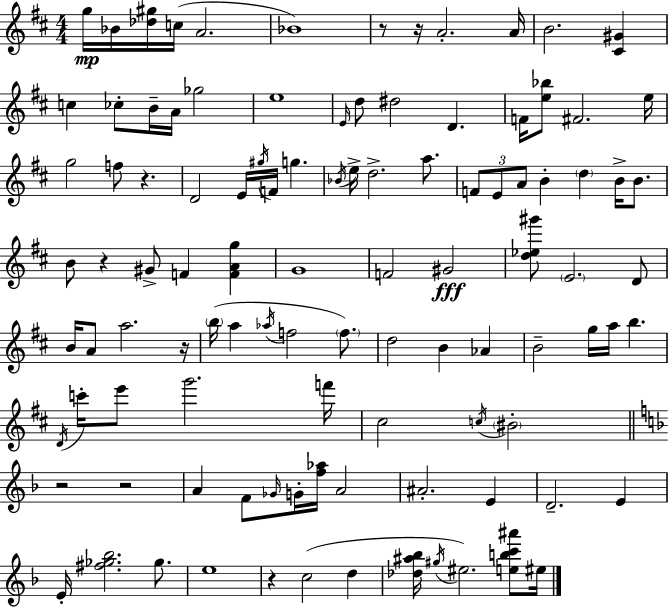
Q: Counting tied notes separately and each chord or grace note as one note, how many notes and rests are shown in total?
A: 104